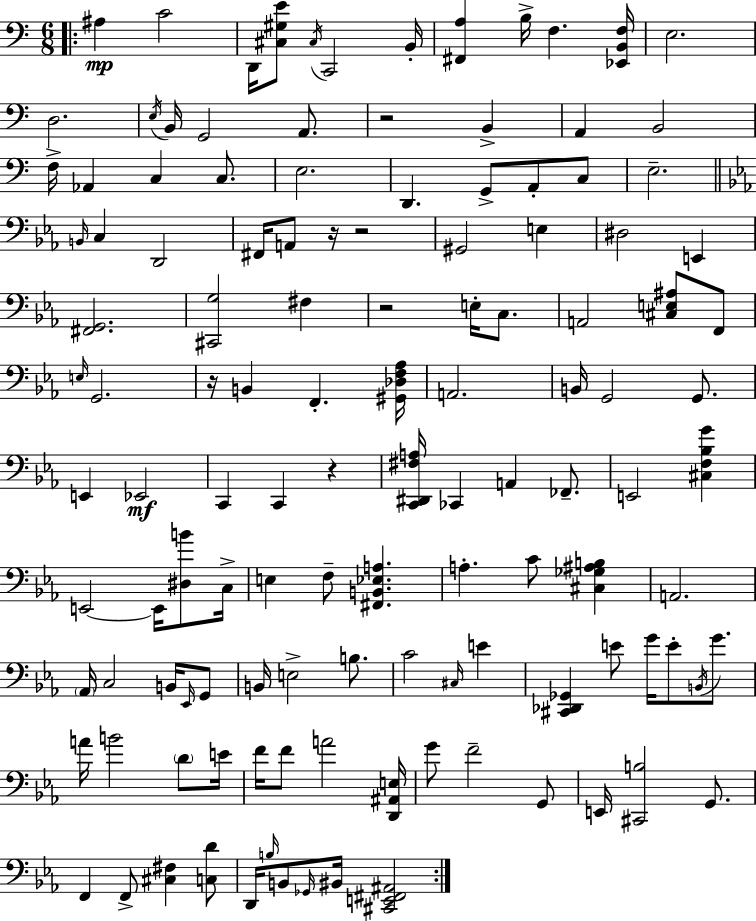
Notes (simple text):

A#3/q C4/h D2/s [C#3,G#3,E4]/e {C#3/s} C2/h B2/s [F#2,A3]/q B3/s F3/q. [Eb2,B2,F3]/s E3/h. D3/h. {E3/s} B2/s G2/h A2/e. R/h B2/q A2/q B2/h F3/s Ab2/q C3/q C3/e. E3/h. D2/q. G2/e A2/e C3/e E3/h. {B2/s} C3/q D2/h F#2/s A2/e R/s R/h G#2/h E3/q D#3/h E2/q [F#2,G2]/h. [C#2,G3]/h F#3/q R/h E3/s C3/e. A2/h [C#3,E3,A#3]/e F2/e {E3/s} G2/h. R/s B2/q F2/q. [G#2,Db3,F3,Ab3]/s A2/h. B2/s G2/h G2/e. E2/q Eb2/h C2/q C2/q R/q [C2,D#2,F#3,A3]/s Cb2/q A2/q Fb2/e. E2/h [C#3,F3,Bb3,G4]/q E2/h E2/s [D#3,B4]/e C3/s E3/q F3/e [F#2,B2,Eb3,A3]/q. A3/q. C4/e [C#3,Gb3,A#3,B3]/q A2/h. Ab2/s C3/h B2/s {Eb2/s} G2/e B2/s E3/h B3/e. C4/h {C#3/s} E4/q [C#2,Db2,Gb2]/q E4/e G4/s E4/e {B2/s} G4/e. A4/s B4/h D4/e E4/s F4/s F4/e A4/h [D2,A#2,E3]/s G4/e F4/h G2/e E2/s [C#2,B3]/h G2/e. F2/q F2/e [C#3,F#3]/q [C3,D4]/e D2/s {B3/s} B2/e {Gb2/s} B#2/s [C#2,E2,F#2,A#2]/h